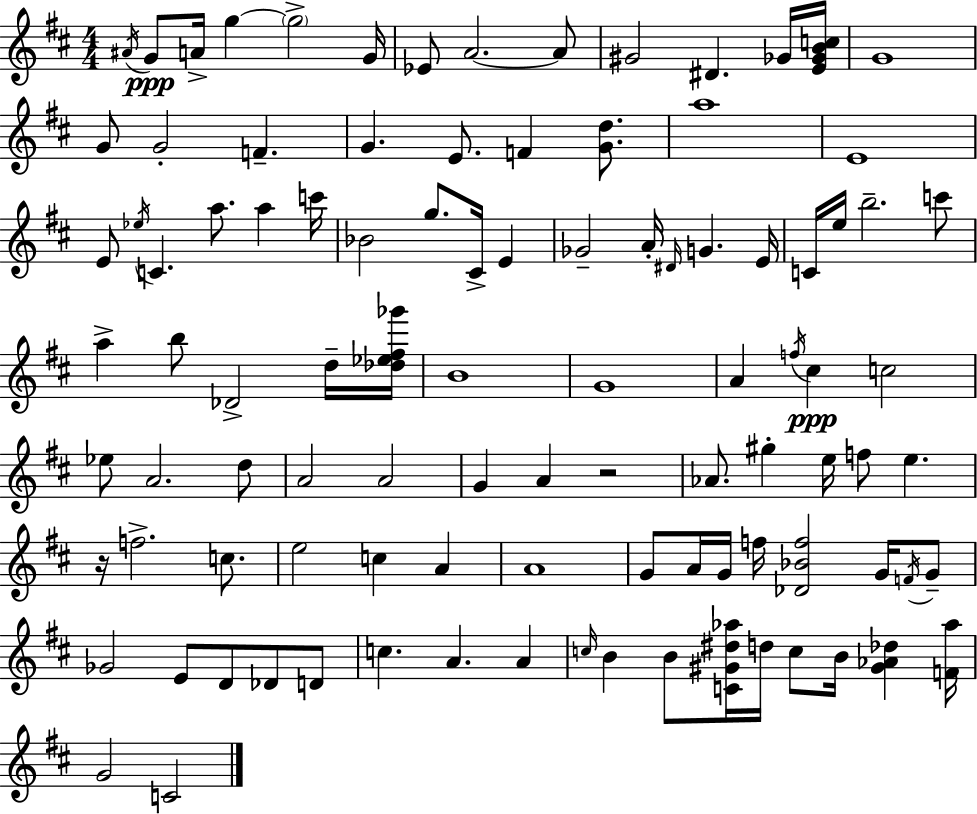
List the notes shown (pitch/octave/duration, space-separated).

{A#4/s} G4/e A4/s G5/q G5/h G4/s Eb4/e A4/h. A4/e G#4/h D#4/q. Gb4/s [E4,Gb4,B4,C5]/s G4/w G4/e G4/h F4/q. G4/q. E4/e. F4/q [G4,D5]/e. A5/w E4/w E4/e {Eb5/s} C4/q. A5/e. A5/q C6/s Bb4/h G5/e. C#4/s E4/q Gb4/h A4/s {D#4/s} G4/q. E4/s C4/s E5/s B5/h. C6/e A5/q B5/e Db4/h D5/s [Db5,Eb5,F#5,Gb6]/s B4/w G4/w A4/q {F5/s} C#5/q C5/h Eb5/e A4/h. D5/e A4/h A4/h G4/q A4/q R/h Ab4/e. G#5/q E5/s F5/e E5/q. R/s F5/h. C5/e. E5/h C5/q A4/q A4/w G4/e A4/s G4/s F5/s [Db4,Bb4,F5]/h G4/s {F4/s} G4/e Gb4/h E4/e D4/e Db4/e D4/e C5/q. A4/q. A4/q {C5/s} B4/q B4/e [C4,G#4,D#5,Ab5]/s D5/s C5/e B4/s [G#4,Ab4,Db5]/q [F4,Ab5]/s G4/h C4/h